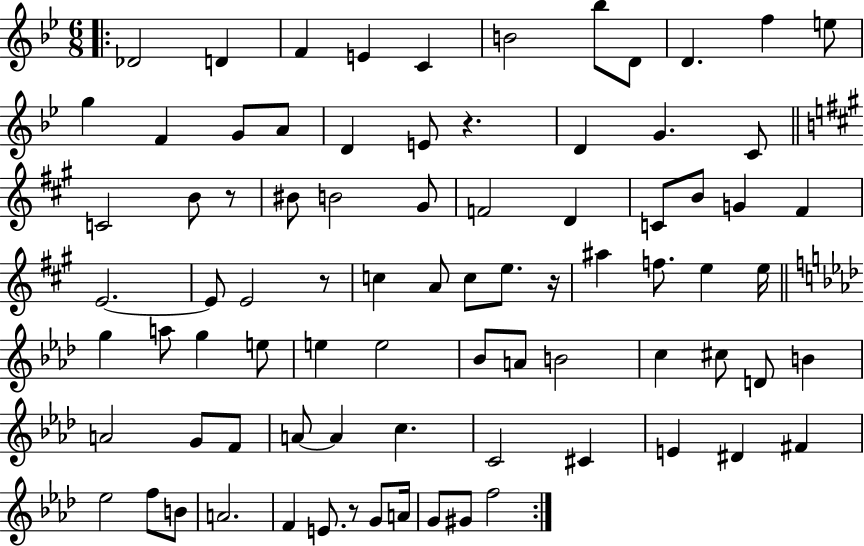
X:1
T:
M:6/8
L:1/8
K:Bb
|: _D4 =D2 | F2 =E2 C2 | =B4 _b D | D3 f2 =e |
g2 F2 G A | D2 =E z3 | D2 G3 C ||
K:A
=C4 B z | ^B =B4 G | =F4 D2 | =C B =G2 F2 |
E6- | E E4 z | =c2 A =c e3/2 z/2 | ^a2 =f3/2 e2 e/2 ||
K:Fm
g2 =a g2 =e | =e2 =e4 | B =A =B4 | c2 ^c =D =B2 |
=A4 G F | =A- =A2 c3 | C4 ^C2 | =E2 ^D2 ^F2 |
e4 f =B | =A6 | F2 =E3/2 z G =A/2 | G ^G f4 :|